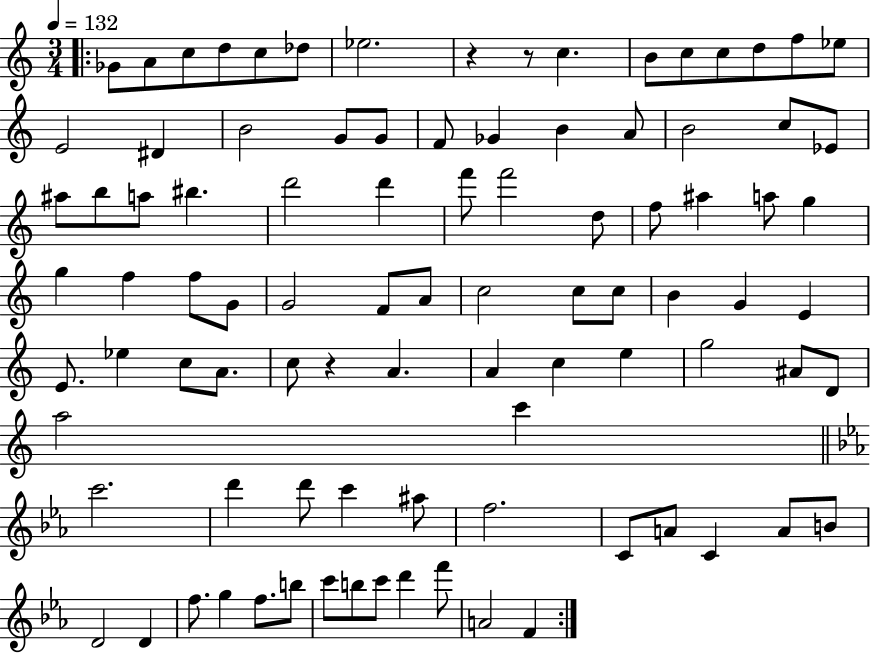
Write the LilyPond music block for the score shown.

{
  \clef treble
  \numericTimeSignature
  \time 3/4
  \key c \major
  \tempo 4 = 132
  \repeat volta 2 { \bar ".|:" ges'8 a'8 c''8 d''8 c''8 des''8 | ees''2. | r4 r8 c''4. | b'8 c''8 c''8 d''8 f''8 ees''8 | \break e'2 dis'4 | b'2 g'8 g'8 | f'8 ges'4 b'4 a'8 | b'2 c''8 ees'8 | \break ais''8 b''8 a''8 bis''4. | d'''2 d'''4 | f'''8 f'''2 d''8 | f''8 ais''4 a''8 g''4 | \break g''4 f''4 f''8 g'8 | g'2 f'8 a'8 | c''2 c''8 c''8 | b'4 g'4 e'4 | \break e'8. ees''4 c''8 a'8. | c''8 r4 a'4. | a'4 c''4 e''4 | g''2 ais'8 d'8 | \break a''2 c'''4 | \bar "||" \break \key c \minor c'''2. | d'''4 d'''8 c'''4 ais''8 | f''2. | c'8 a'8 c'4 a'8 b'8 | \break d'2 d'4 | f''8. g''4 f''8. b''8 | c'''8 b''8 c'''8 d'''4 f'''8 | a'2 f'4 | \break }
}